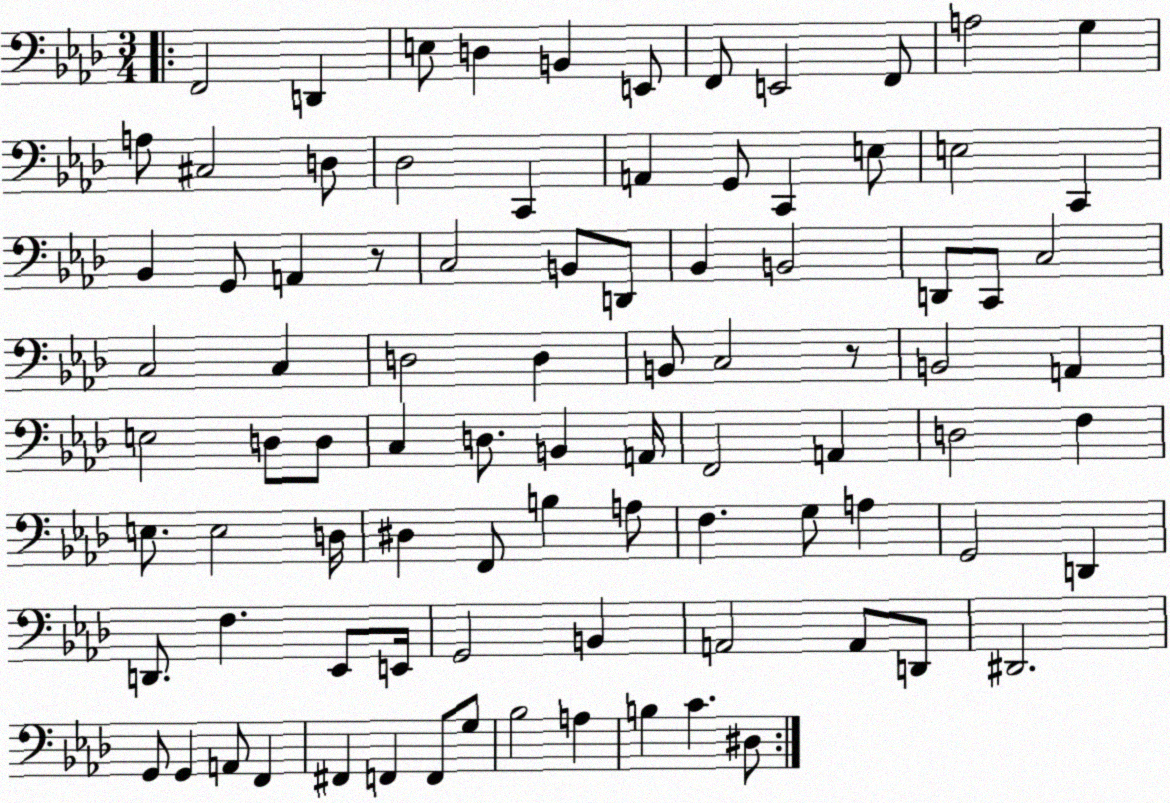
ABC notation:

X:1
T:
M:3/4
L:1/8
K:Ab clef=bass
|: F,,4 =D,,2 | =E, =D,2 =B,,2 =E,, | F,, =E,,4 F,, | =A,4 G,2 |
=A, ^C,4 =D, | D,4 C,,2 | =A,,2 G,, C,,2 =E, | =E,4 C,,2 |
B,,2 G,, =A,,2 z | C,4 =B,, =D,, | B,,2 =B,,4 | =D,, C,, C,4 |
C,4 C,2 | =D,4 =D,2 | =B,, C,4 z | =B,,4 =A,,2 |
=E,4 =D, =D, | C,2 =D,3/2 =B,,2 =A,,/2 | F,,4 =A,,2 | =D,4 F,2 |
=E,3/2 =E,4 =D,/2 | ^D,2 F,, =B,2 =A, | F,3 G, =A,2 | G,,4 =D,,2 |
=D,,3/2 F,3 E,, =E,,/2 | G,,4 =B,,2 | =A,,4 =A,, =D,, | ^D,,6 |
G,, G,,2 =A,, F,,2 | ^F,,2 =F,,2 =F,, G, | B,4 =A,2 | =B,2 C3 ^D, :|